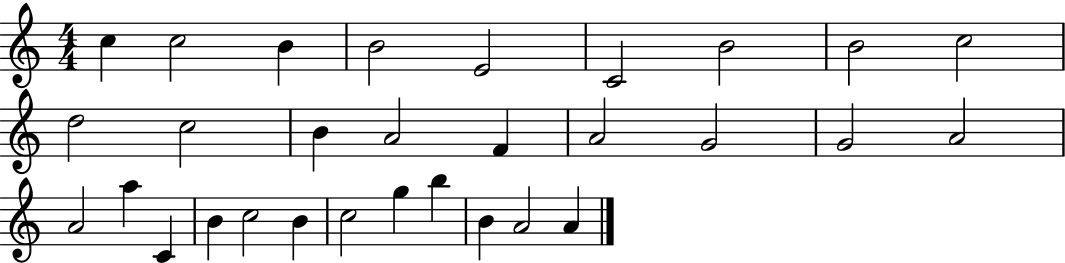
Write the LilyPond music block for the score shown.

{
  \clef treble
  \numericTimeSignature
  \time 4/4
  \key c \major
  c''4 c''2 b'4 | b'2 e'2 | c'2 b'2 | b'2 c''2 | \break d''2 c''2 | b'4 a'2 f'4 | a'2 g'2 | g'2 a'2 | \break a'2 a''4 c'4 | b'4 c''2 b'4 | c''2 g''4 b''4 | b'4 a'2 a'4 | \break \bar "|."
}